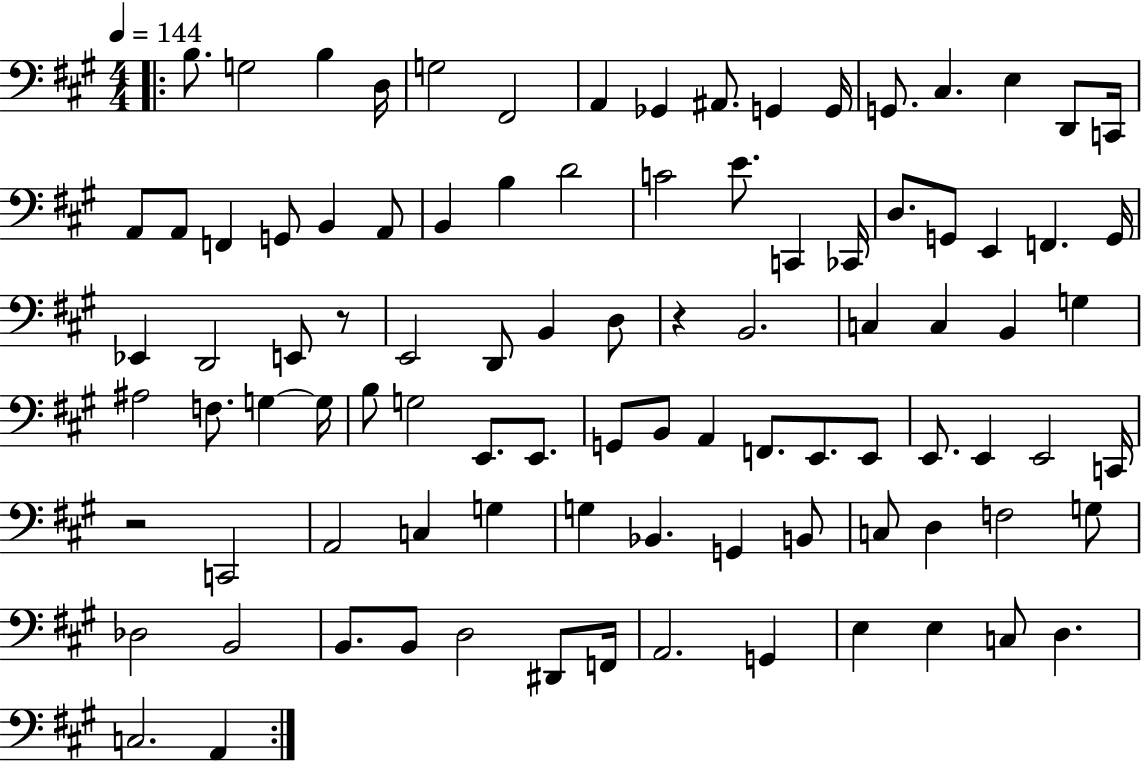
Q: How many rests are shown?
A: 3